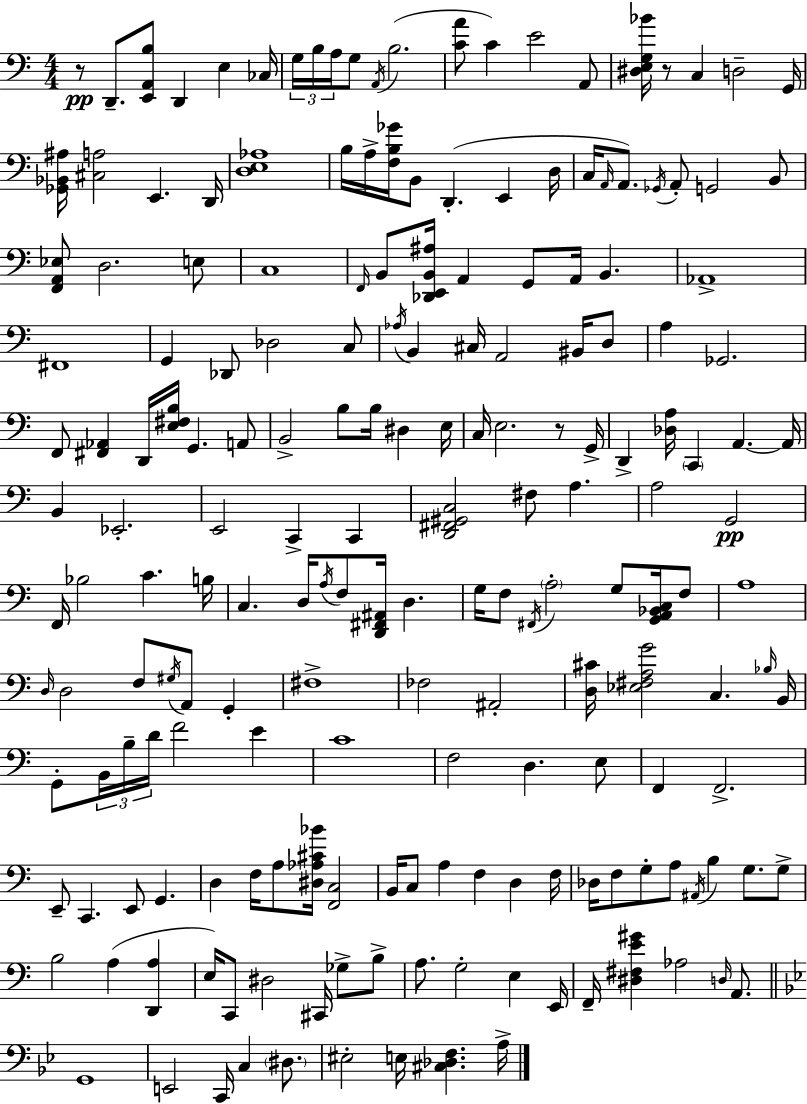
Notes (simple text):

R/e D2/e. [E2,A2,B3]/e D2/q E3/q Cb3/s 3(G3/s B3/s A3/s) G3/e {A2/s} B3/h. [C4,A4]/e C4/q E4/h A2/e [D#3,E3,G3,Bb4]/s R/e C3/q D3/h G2/s [Gb2,Bb2,A#3]/s [C#3,A3]/h E2/q. D2/s [D3,E3,Ab3]/w B3/s A3/s [F3,B3,Gb4]/s B2/e D2/q. E2/q D3/s C3/s {A2/s} A2/e. {Gb2/s} A2/e G2/h B2/e [F2,A2,Eb3]/e D3/h. E3/e C3/w {F2/s} B2/e [Db2,E2,B2,A#3]/s A2/q G2/e A2/s B2/q. Ab2/w F#2/w G2/q Db2/e Db3/h C3/e {Ab3/s} B2/q C#3/s A2/h B#2/s D3/e A3/q Gb2/h. F2/e [F#2,Ab2]/q D2/s [E3,F#3,B3]/s G2/q. A2/e B2/h B3/e B3/s D#3/q E3/s C3/s E3/h. R/e G2/s D2/q [Db3,A3]/s C2/q A2/q. A2/s B2/q Eb2/h. E2/h C2/q C2/q [D2,F#2,G#2,C3]/h F#3/e A3/q. A3/h G2/h F2/s Bb3/h C4/q. B3/s C3/q. D3/s {A3/s} F3/e [D2,F#2,A#2]/s D3/q. G3/s F3/e {F#2/s} A3/h G3/e [G2,A2,Bb2,C3]/s F3/e A3/w {D3/s} D3/h F3/e {G#3/s} A2/e G2/q F#3/w Fb3/h A#2/h [D3,C#4]/s [Eb3,F#3,A3,G4]/h C3/q. {Bb3/s} B2/s G2/e 3(B2/s B3/s D4/s) F4/h E4/q C4/w F3/h D3/q. E3/e F2/q F2/h. E2/e C2/q. E2/e G2/q. D3/q F3/s A3/e [D#3,Ab3,C#4,Bb4]/s [F2,C3]/h B2/s C3/e A3/q F3/q D3/q F3/s Db3/s F3/e G3/e A3/e {A#2/s} B3/q G3/e. G3/e B3/h A3/q [D2,A3]/q E3/s C2/e D#3/h C#2/s Gb3/e B3/e A3/e. G3/h E3/q E2/s F2/s [D#3,F#3,E4,G#4]/q Ab3/h {D3/s} A2/e. G2/w E2/h C2/s C3/q D#3/e. E#3/h E3/s [C#3,Db3,F3]/q. A3/s